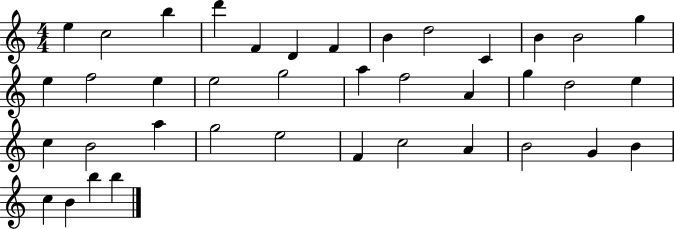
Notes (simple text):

E5/q C5/h B5/q D6/q F4/q D4/q F4/q B4/q D5/h C4/q B4/q B4/h G5/q E5/q F5/h E5/q E5/h G5/h A5/q F5/h A4/q G5/q D5/h E5/q C5/q B4/h A5/q G5/h E5/h F4/q C5/h A4/q B4/h G4/q B4/q C5/q B4/q B5/q B5/q